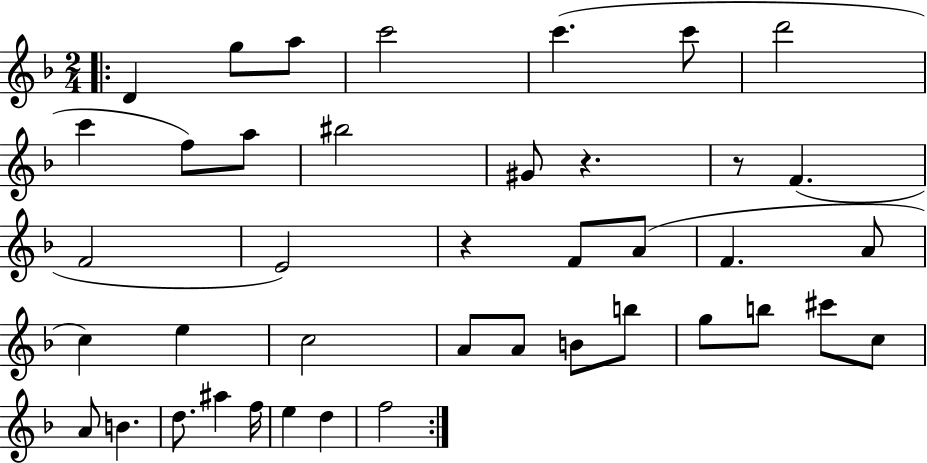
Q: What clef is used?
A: treble